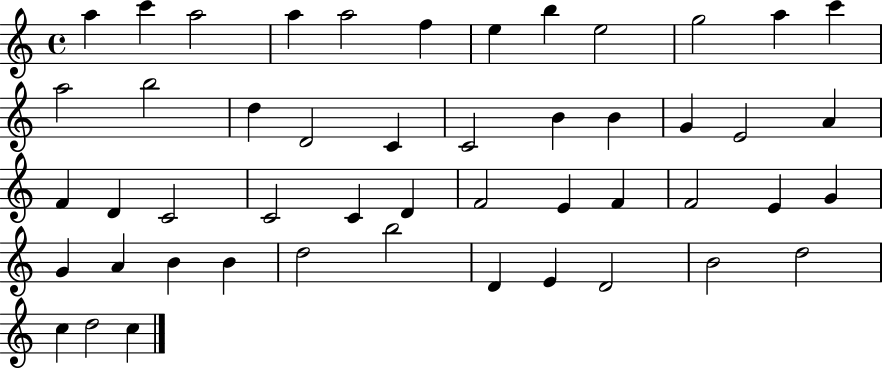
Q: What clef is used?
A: treble